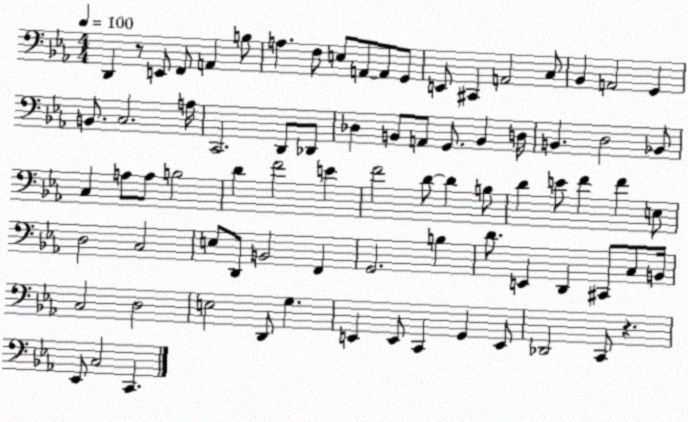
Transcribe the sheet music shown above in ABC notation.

X:1
T:
M:4/4
L:1/8
Q:1/4=100
K:Eb clef=bass
D,,2 z =E,, F,, =A,,2 =B, | =A,3 F, =E, =A,,- =A,, G,, | =E,, ^C,,2 =A,,4 =C, | B,,2 =A,,4 G,,2 |
=B,,3/2 C,6 =A,/2 | C,,6 D,, _D,, | _D,2 =B,, =A,, G,,3/2 =B,,2 =D,/2 | =B,,3 D,4 _B,, |
C,2 =A, =A, =B,4 | D2 F4 =E2 | F4 D- D2 =B, | D2 =E F2 F2 =E, |
D,4 C,4 | =E, D,, =B,,4 F,,2 | G,,6 =B,2 | D3/2 =E,,2 D,,2 ^C,, =C, =B,,/2 |
C,4 D,4 | =E,4 D,, G,3 | =E,,2 =E,, C,,2 G,,2 =E,, | _D,,4 C,, z3 |
E,, C,4 C,,3 |]